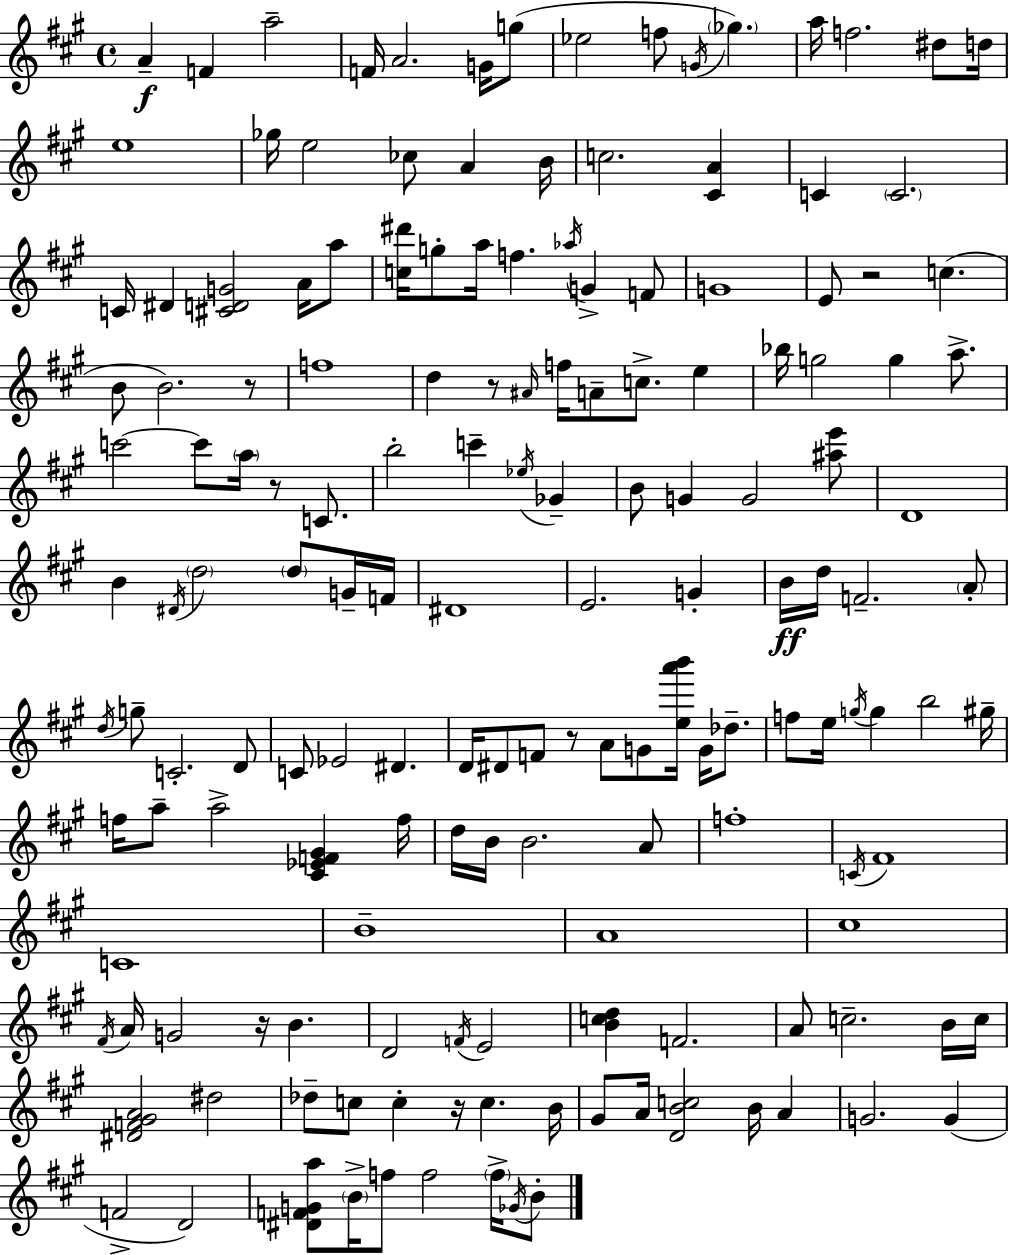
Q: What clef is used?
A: treble